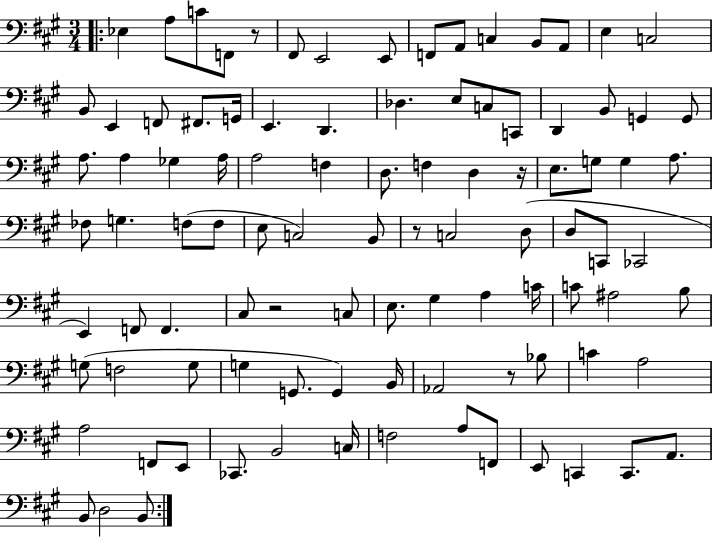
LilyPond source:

{
  \clef bass
  \numericTimeSignature
  \time 3/4
  \key a \major
  \repeat volta 2 { \bar ".|:" ees4 a8 c'8 f,8 r8 | fis,8 e,2 e,8 | f,8 a,8 c4 b,8 a,8 | e4 c2 | \break b,8 e,4 f,8 fis,8. g,16 | e,4. d,4. | des4. e8 c8 c,8 | d,4 b,8 g,4 g,8 | \break a8. a4 ges4 a16 | a2 f4 | d8. f4 d4 r16 | e8. g8 g4 a8. | \break fes8 g4. f8( f8 | e8 c2) b,8 | r8 c2 d8( | d8 c,8 ces,2 | \break e,4) f,8 f,4. | cis8 r2 c8 | e8. gis4 a4 c'16 | c'8 ais2 b8 | \break g8( f2 g8 | g4 g,8. g,4) b,16 | aes,2 r8 bes8 | c'4 a2 | \break a2 f,8 e,8 | ces,8. b,2 c16 | f2 a8 f,8 | e,8 c,4 c,8. a,8. | \break b,8 d2 b,8 | }
}